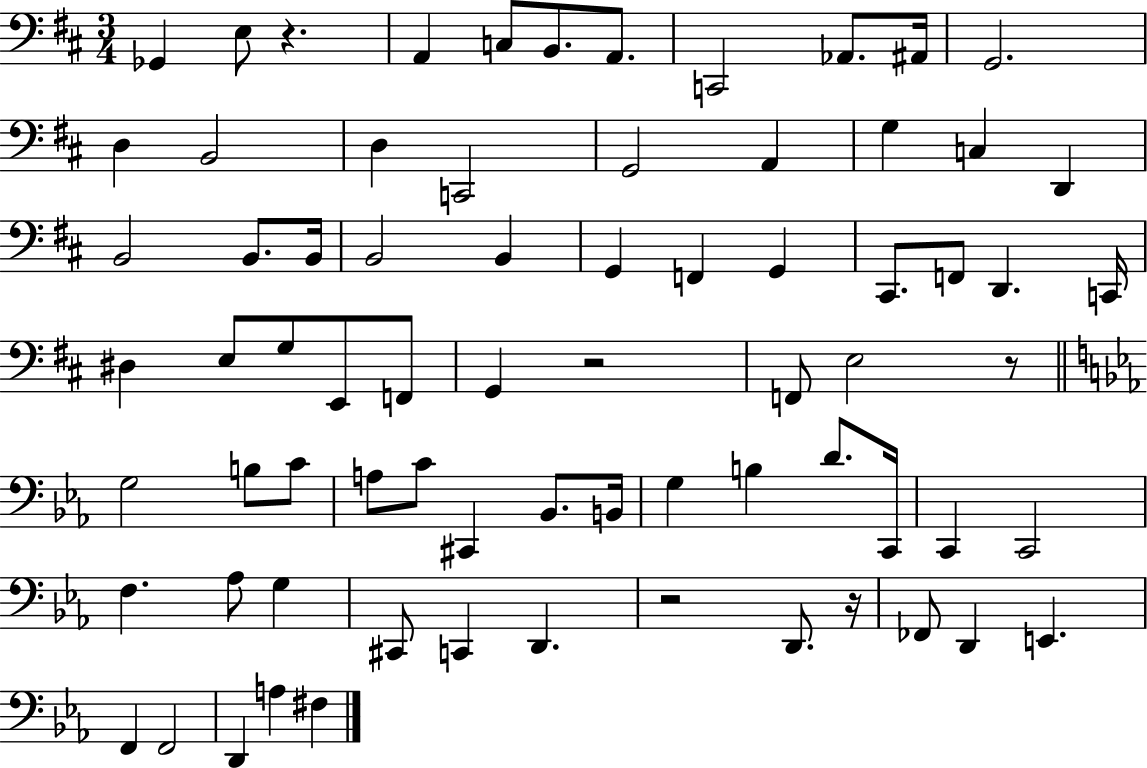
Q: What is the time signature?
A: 3/4